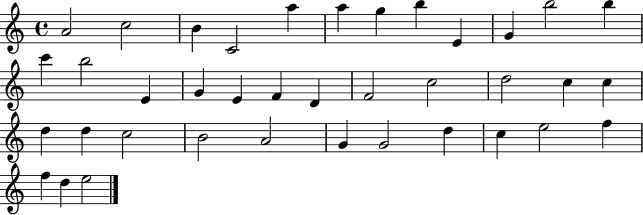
{
  \clef treble
  \time 4/4
  \defaultTimeSignature
  \key c \major
  a'2 c''2 | b'4 c'2 a''4 | a''4 g''4 b''4 e'4 | g'4 b''2 b''4 | \break c'''4 b''2 e'4 | g'4 e'4 f'4 d'4 | f'2 c''2 | d''2 c''4 c''4 | \break d''4 d''4 c''2 | b'2 a'2 | g'4 g'2 d''4 | c''4 e''2 f''4 | \break f''4 d''4 e''2 | \bar "|."
}